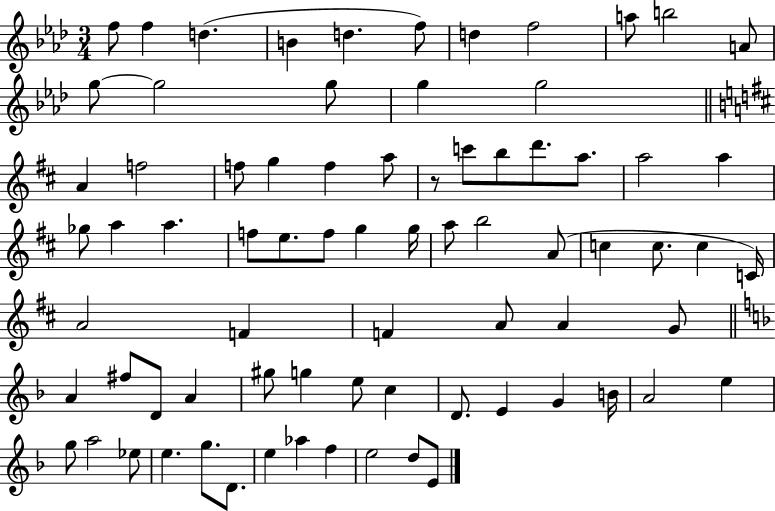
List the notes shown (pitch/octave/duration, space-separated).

F5/e F5/q D5/q. B4/q D5/q. F5/e D5/q F5/h A5/e B5/h A4/e G5/e G5/h G5/e G5/q G5/h A4/q F5/h F5/e G5/q F5/q A5/e R/e C6/e B5/e D6/e. A5/e. A5/h A5/q Gb5/e A5/q A5/q. F5/e E5/e. F5/e G5/q G5/s A5/e B5/h A4/e C5/q C5/e. C5/q C4/s A4/h F4/q F4/q A4/e A4/q G4/e A4/q F#5/e D4/e A4/q G#5/e G5/q E5/e C5/q D4/e. E4/q G4/q B4/s A4/h E5/q G5/e A5/h Eb5/e E5/q. G5/e. D4/e. E5/q Ab5/q F5/q E5/h D5/e E4/e